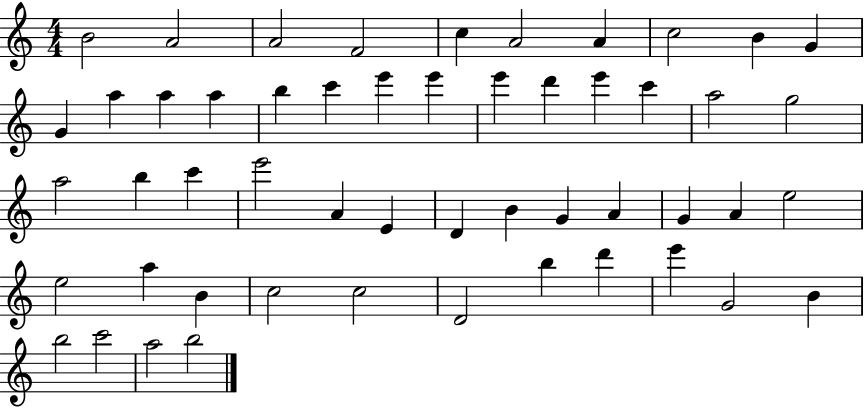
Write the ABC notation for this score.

X:1
T:
M:4/4
L:1/8
K:C
B4 A4 | A4 F4 | c2 A4 A2 | c4 B2 G2 |
G2 a2 a2 a2 | b2 c'2 e'2 e'2 | e'2 d'2 e'2 c'2 | a4 g4 |
a4 b2 c'2 | e'4 A2 E2 | D2 B2 G2 A2 | G2 A2 e4 |
e4 a2 B2 | c4 c4 | D4 b2 d'2 | e'2 G4 B2 |
b4 c'4 | a4 b4 |]